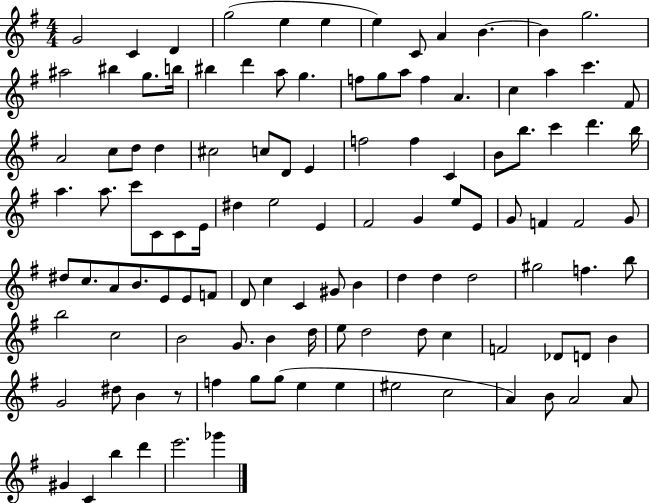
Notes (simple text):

G4/h C4/q D4/q G5/h E5/q E5/q E5/q C4/e A4/q B4/q. B4/q G5/h. A#5/h B#5/q G5/e. B5/s B#5/q D6/q A5/e G5/q. F5/e G5/e A5/e F5/q A4/q. C5/q A5/q C6/q. F#4/e A4/h C5/e D5/e D5/q C#5/h C5/e D4/e E4/q F5/h F5/q C4/q B4/e B5/e. C6/q D6/q. B5/s A5/q. A5/e. C6/e C4/e C4/e E4/s D#5/q E5/h E4/q F#4/h G4/q E5/e E4/e G4/e F4/q F4/h G4/e D#5/e C5/e. A4/e B4/e. E4/e E4/e F4/e D4/e C5/q C4/q G#4/e B4/q D5/q D5/q D5/h G#5/h F5/q. B5/e B5/h C5/h B4/h G4/e. B4/q D5/s E5/e D5/h D5/e C5/q F4/h Db4/e D4/e B4/q G4/h D#5/e B4/q R/e F5/q G5/e G5/e E5/q E5/q E#5/h C5/h A4/q B4/e A4/h A4/e G#4/q C4/q B5/q D6/q E6/h. Gb6/q